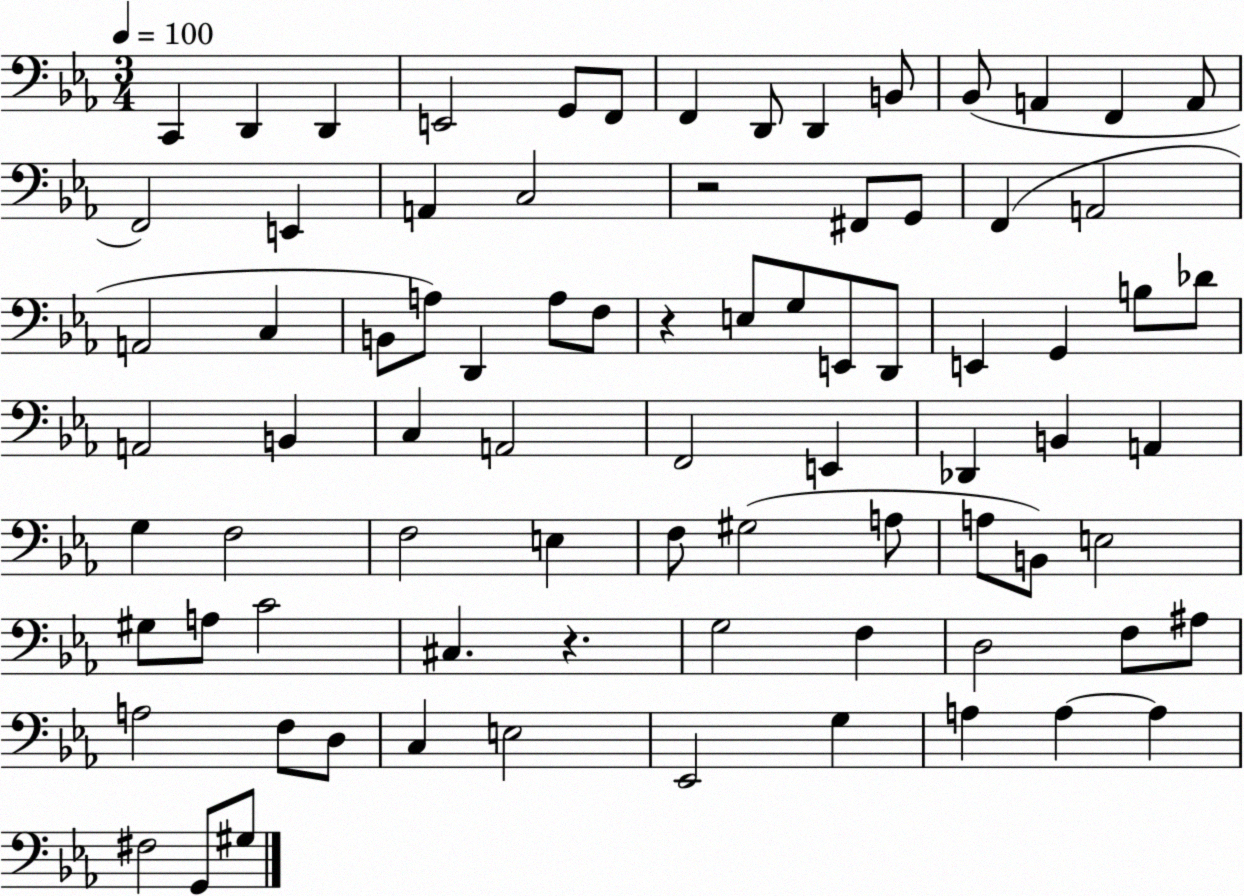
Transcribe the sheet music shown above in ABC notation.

X:1
T:
M:3/4
L:1/8
Q:1/4=100
K:Eb clef=bass
C,,2 D,,2 D,,2 | =E,,4 G,, F,, | F,,2 D,, D,,2 =B,, | (B,, =A,,2 F,,2 =A,, |
F,,4) =E,,2 | =A,,2 C,4 | z4 ^F,, G,, | (F,,2 =A,,4 |
=A,,4 C,2 | =B,, =A,) D,,2 =A, F, | z2 =E, G, =E,, D,, | =E,,2 G,,2 =B, _D |
=A,,4 =B,,2 | C,2 =A,,4 | F,,4 =E,,2 | _D,,2 =B,,2 =A,,2 |
G,2 F,4 | F,4 =E,2 | F, (^G,4 =A, | =A, =B,,) =E,4 |
^G, =A, C4 | ^C,3 z3 | G,4 F,2 | D,4 F, ^A, |
=A,4 F, D, | C,2 =E,4 | E,,4 G,2 | =A,2 =A,2- =A,2 |
^F,4 G,, ^G, |]